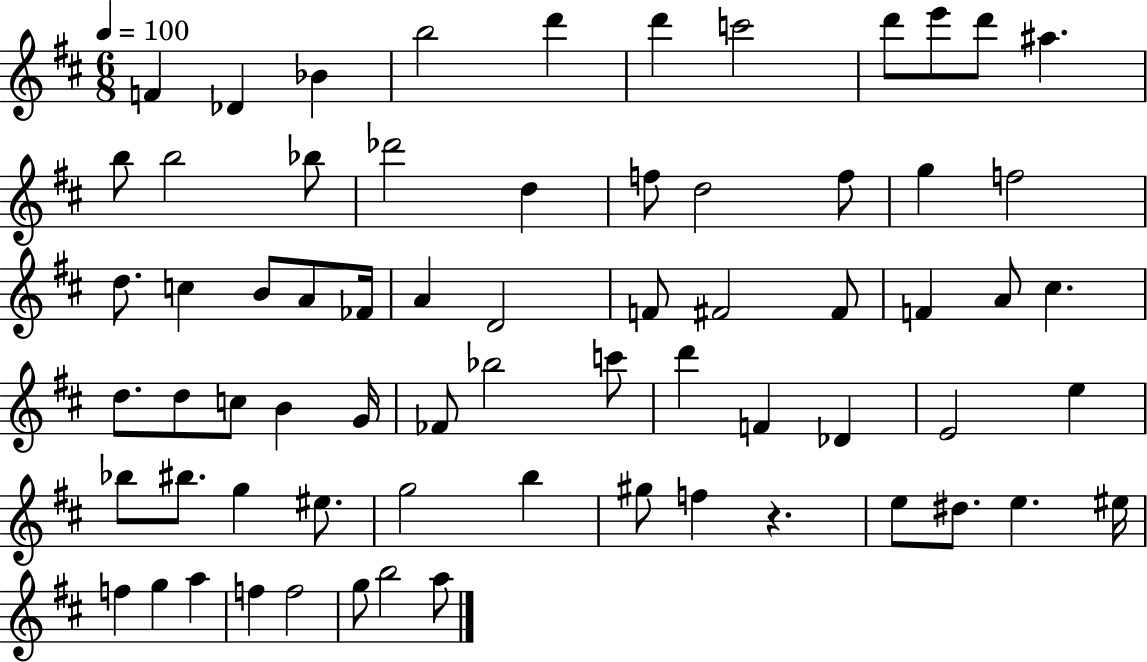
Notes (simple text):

F4/q Db4/q Bb4/q B5/h D6/q D6/q C6/h D6/e E6/e D6/e A#5/q. B5/e B5/h Bb5/e Db6/h D5/q F5/e D5/h F5/e G5/q F5/h D5/e. C5/q B4/e A4/e Fb4/s A4/q D4/h F4/e F#4/h F#4/e F4/q A4/e C#5/q. D5/e. D5/e C5/e B4/q G4/s Fb4/e Bb5/h C6/e D6/q F4/q Db4/q E4/h E5/q Bb5/e B#5/e. G5/q E#5/e. G5/h B5/q G#5/e F5/q R/q. E5/e D#5/e. E5/q. E#5/s F5/q G5/q A5/q F5/q F5/h G5/e B5/h A5/e